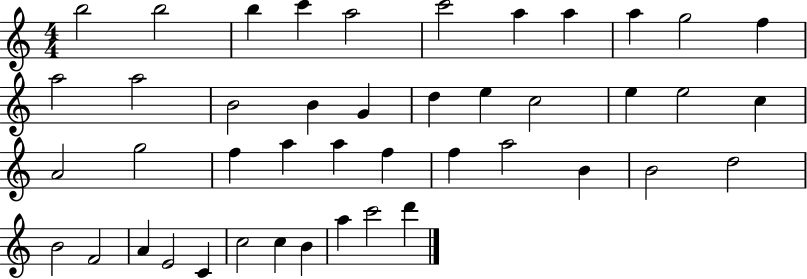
B5/h B5/h B5/q C6/q A5/h C6/h A5/q A5/q A5/q G5/h F5/q A5/h A5/h B4/h B4/q G4/q D5/q E5/q C5/h E5/q E5/h C5/q A4/h G5/h F5/q A5/q A5/q F5/q F5/q A5/h B4/q B4/h D5/h B4/h F4/h A4/q E4/h C4/q C5/h C5/q B4/q A5/q C6/h D6/q